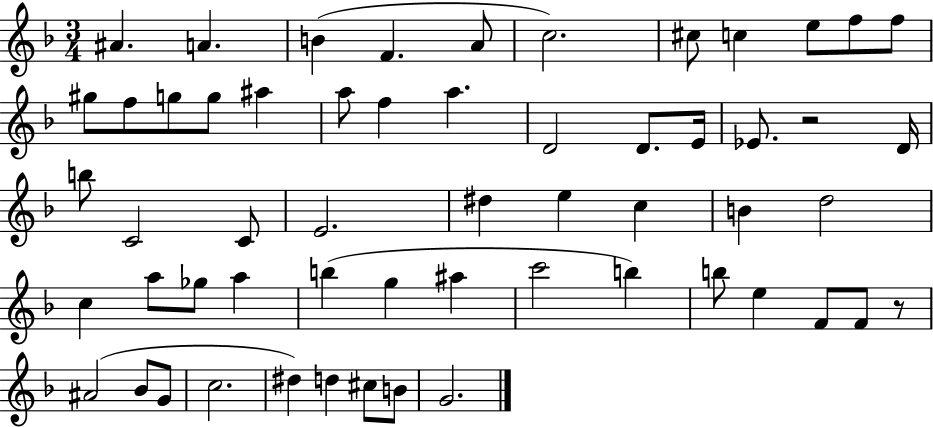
A#4/q. A4/q. B4/q F4/q. A4/e C5/h. C#5/e C5/q E5/e F5/e F5/e G#5/e F5/e G5/e G5/e A#5/q A5/e F5/q A5/q. D4/h D4/e. E4/s Eb4/e. R/h D4/s B5/e C4/h C4/e E4/h. D#5/q E5/q C5/q B4/q D5/h C5/q A5/e Gb5/e A5/q B5/q G5/q A#5/q C6/h B5/q B5/e E5/q F4/e F4/e R/e A#4/h Bb4/e G4/e C5/h. D#5/q D5/q C#5/e B4/e G4/h.